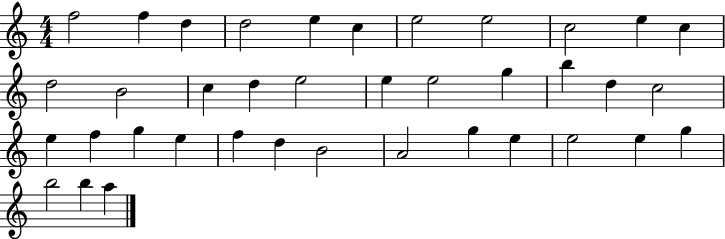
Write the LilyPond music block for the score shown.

{
  \clef treble
  \numericTimeSignature
  \time 4/4
  \key c \major
  f''2 f''4 d''4 | d''2 e''4 c''4 | e''2 e''2 | c''2 e''4 c''4 | \break d''2 b'2 | c''4 d''4 e''2 | e''4 e''2 g''4 | b''4 d''4 c''2 | \break e''4 f''4 g''4 e''4 | f''4 d''4 b'2 | a'2 g''4 e''4 | e''2 e''4 g''4 | \break b''2 b''4 a''4 | \bar "|."
}